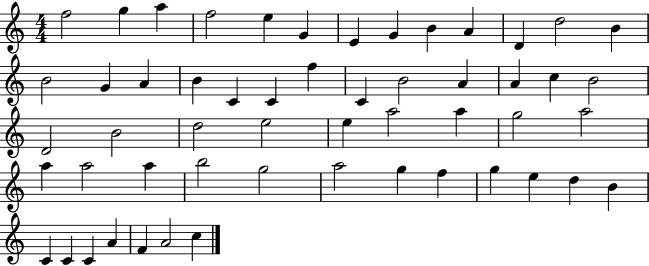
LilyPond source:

{
  \clef treble
  \numericTimeSignature
  \time 4/4
  \key c \major
  f''2 g''4 a''4 | f''2 e''4 g'4 | e'4 g'4 b'4 a'4 | d'4 d''2 b'4 | \break b'2 g'4 a'4 | b'4 c'4 c'4 f''4 | c'4 b'2 a'4 | a'4 c''4 b'2 | \break d'2 b'2 | d''2 e''2 | e''4 a''2 a''4 | g''2 a''2 | \break a''4 a''2 a''4 | b''2 g''2 | a''2 g''4 f''4 | g''4 e''4 d''4 b'4 | \break c'4 c'4 c'4 a'4 | f'4 a'2 c''4 | \bar "|."
}